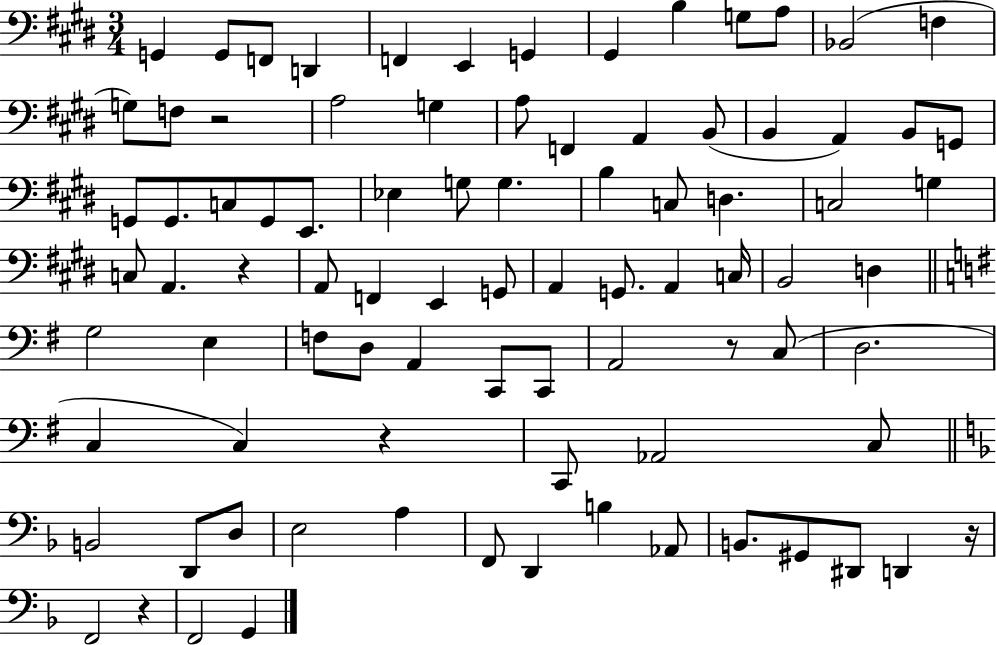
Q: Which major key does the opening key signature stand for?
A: E major